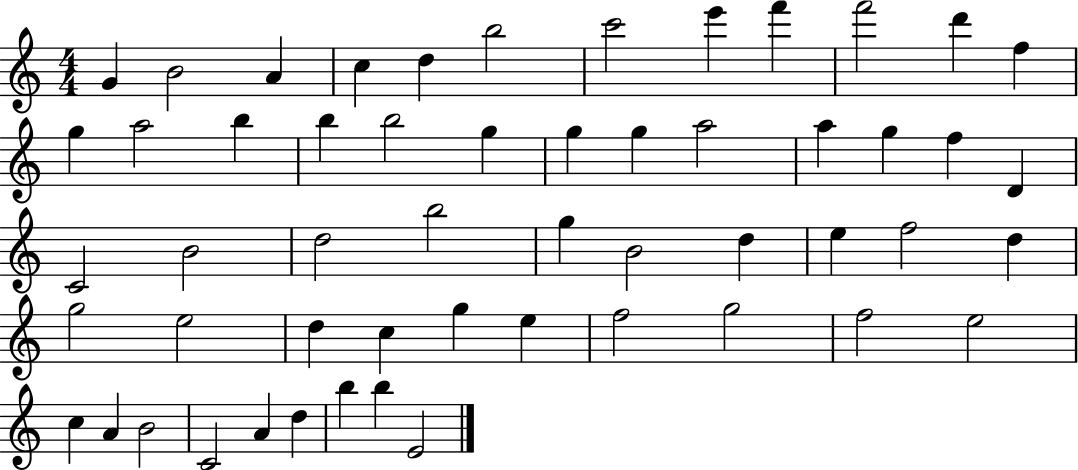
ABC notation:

X:1
T:
M:4/4
L:1/8
K:C
G2 B4 A2 | c2 d2 b4 | c'4 e'2 f'2 | f'4 d'2 f2 |
g2 a4 b2 | b2 b4 g2 | g2 g2 a4 | a2 g2 f2 D2 |
C4 B4 | d4 b4 | g2 B4 d2 | e2 f4 d2 |
g4 e4 | d2 c2 g2 e2 | f4 g4 | f4 e4 |
c2 A2 B4 | C4 A2 d2 | b2 b2 E4 |]